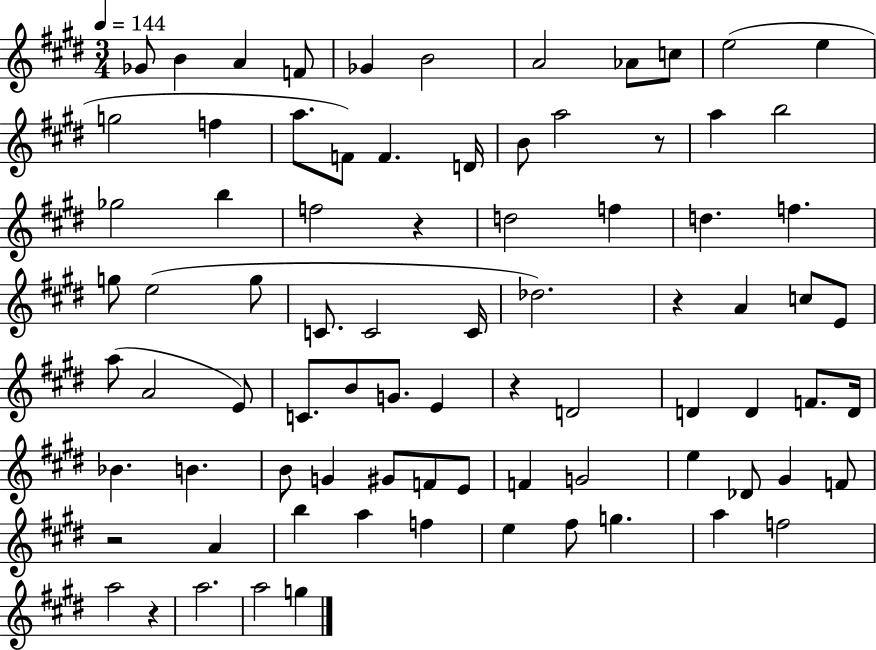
Gb4/e B4/q A4/q F4/e Gb4/q B4/h A4/h Ab4/e C5/e E5/h E5/q G5/h F5/q A5/e. F4/e F4/q. D4/s B4/e A5/h R/e A5/q B5/h Gb5/h B5/q F5/h R/q D5/h F5/q D5/q. F5/q. G5/e E5/h G5/e C4/e. C4/h C4/s Db5/h. R/q A4/q C5/e E4/e A5/e A4/h E4/e C4/e. B4/e G4/e. E4/q R/q D4/h D4/q D4/q F4/e. D4/s Bb4/q. B4/q. B4/e G4/q G#4/e F4/e E4/e F4/q G4/h E5/q Db4/e G#4/q F4/e R/h A4/q B5/q A5/q F5/q E5/q F#5/e G5/q. A5/q F5/h A5/h R/q A5/h. A5/h G5/q